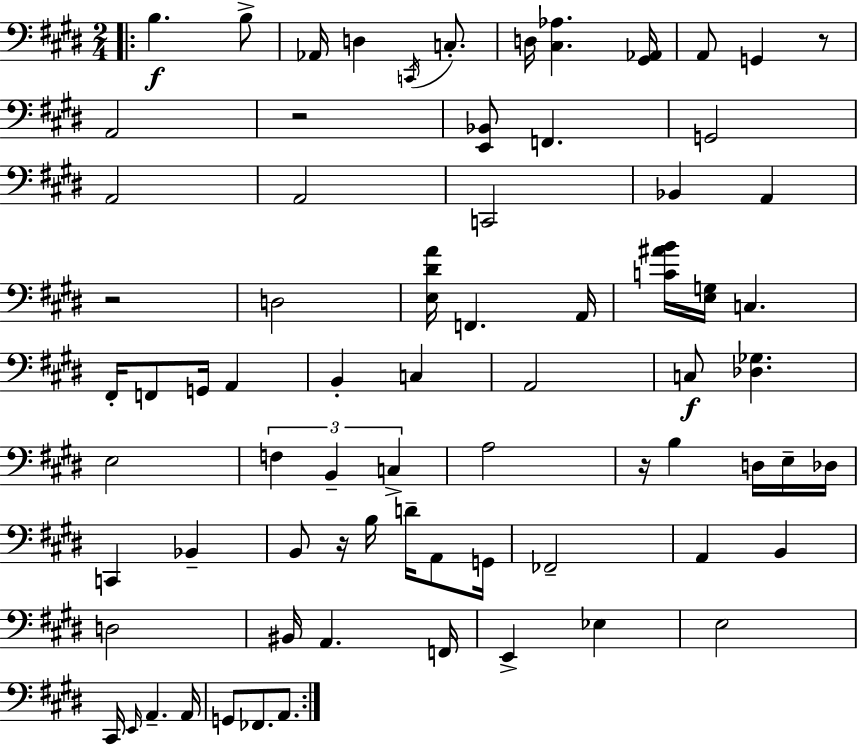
{
  \clef bass
  \numericTimeSignature
  \time 2/4
  \key e \major
  \repeat volta 2 { \bar ".|:" b4.\f b8-> | aes,16 d4 \acciaccatura { c,16 } c8.-. | d16 <cis aes>4. <gis, aes,>16 | a,8 g,4 r8 | \break a,2 | r2 | <e, bes,>8 f,4. | g,2 | \break a,2 | a,2 | c,2 | bes,4 a,4 | \break r2 | d2 | <e dis' a'>16 f,4. a,16 | <c' ais' b'>16 <e g>16 c4. | \break fis,16-. f,8 g,16 a,4 | b,4-. c4 | a,2 | c8\f <des ges>4. | \break e2 | \tuplet 3/2 { f4 b,4-- c4-> } | a2 | r16 b4 d16 e16-- des16 | \break c,4 bes,4-- | b,8 r16 b16 d'16-- a,8 g,16 | fes,2-- | a,4 b,4 | \break d2 | bis,16 a,4. f,16 | e,4-> ees4 | e2 | \break cis,16 \grace { e,16 } a,4.-- a,16 | g,8 fes,8. a,8. | }
}